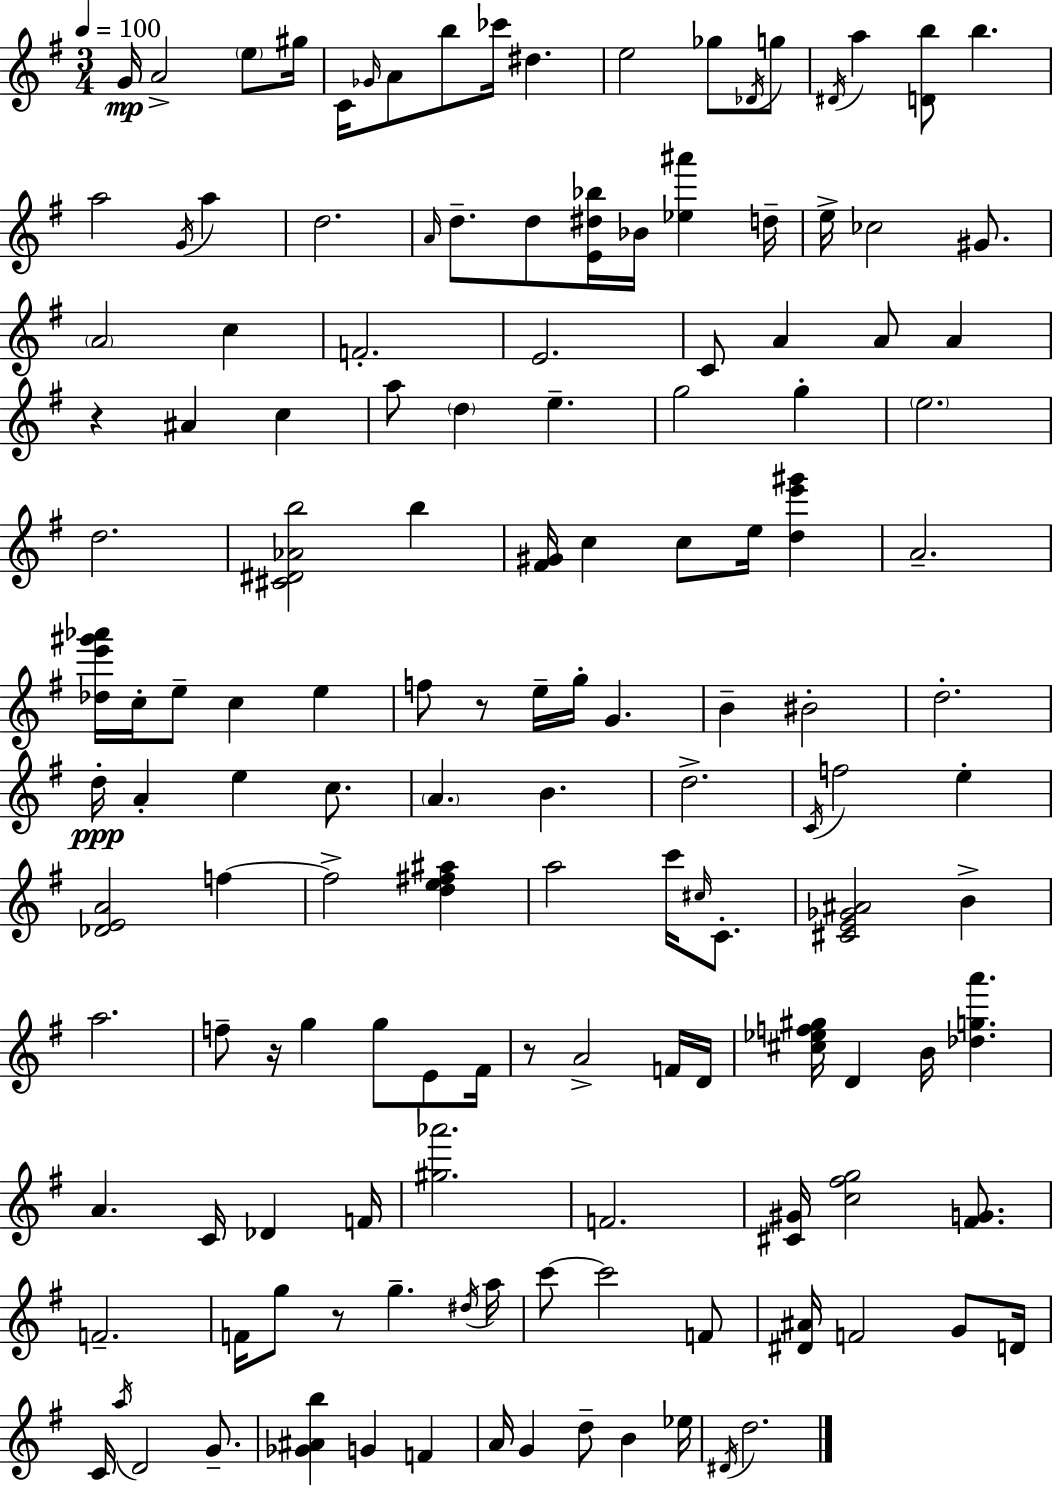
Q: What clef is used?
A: treble